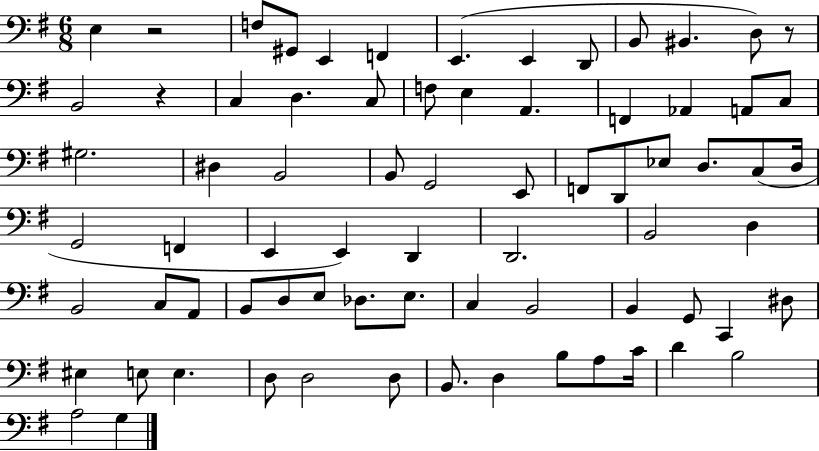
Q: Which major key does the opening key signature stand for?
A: G major